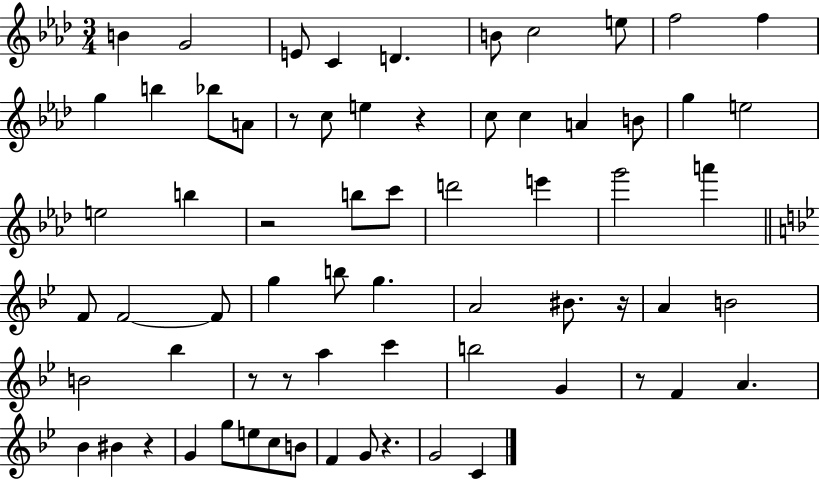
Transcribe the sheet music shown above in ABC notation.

X:1
T:
M:3/4
L:1/8
K:Ab
=B2 G4 | =E C2 =D3 | =B c4 =e | f4 f2 |
g2 =b2 _b =A | z c =e2 z2 | c c2 =A2 =B | g2 =e4 |
=e4 =b2 | z4 =b c' | =d'4 =e'2 | g'4 =a'2 ||
K:Gm
F F4- F | g2 =b g3 | A4 ^B3/2 z/2 | A2 =B4 |
=B4 _b2 | z z a2 c'2 | =b4 G2 | z F2 A3 |
B2 ^B2 z2 | G2 g =e c =B | F2 G z3 | G4 C2 |]